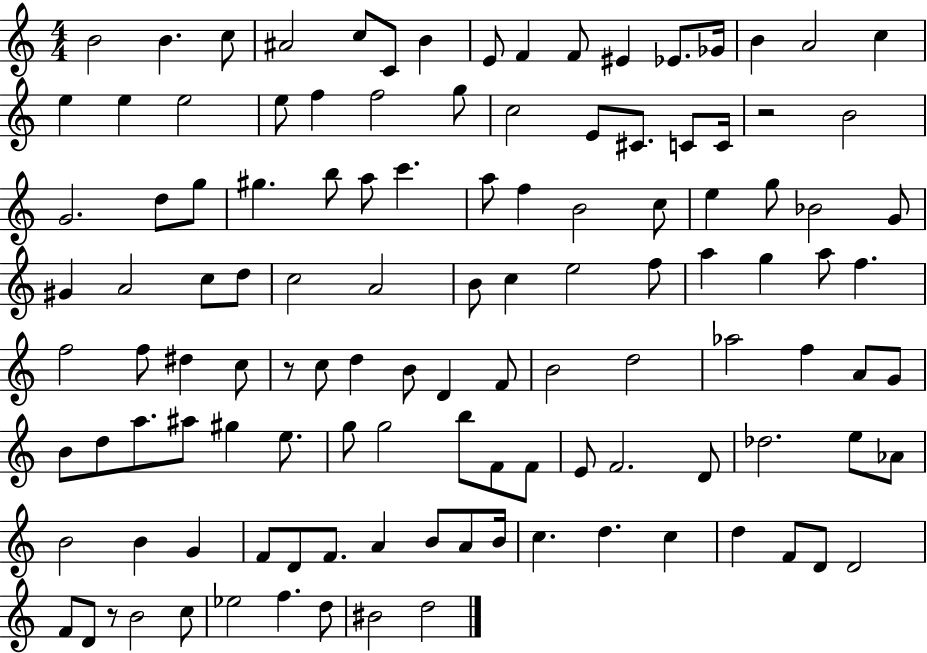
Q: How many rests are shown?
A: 3